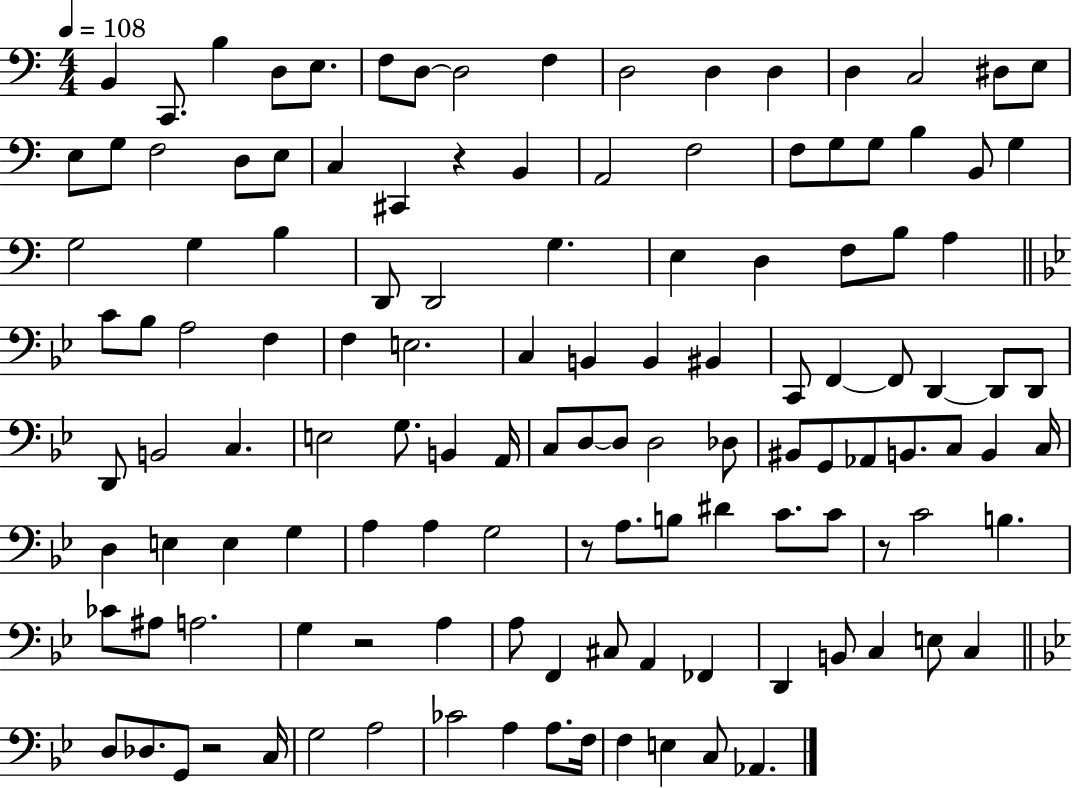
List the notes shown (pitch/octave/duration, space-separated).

B2/q C2/e. B3/q D3/e E3/e. F3/e D3/e D3/h F3/q D3/h D3/q D3/q D3/q C3/h D#3/e E3/e E3/e G3/e F3/h D3/e E3/e C3/q C#2/q R/q B2/q A2/h F3/h F3/e G3/e G3/e B3/q B2/e G3/q G3/h G3/q B3/q D2/e D2/h G3/q. E3/q D3/q F3/e B3/e A3/q C4/e Bb3/e A3/h F3/q F3/q E3/h. C3/q B2/q B2/q B#2/q C2/e F2/q F2/e D2/q D2/e D2/e D2/e B2/h C3/q. E3/h G3/e. B2/q A2/s C3/e D3/e D3/e D3/h Db3/e B#2/e G2/e Ab2/e B2/e. C3/e B2/q C3/s D3/q E3/q E3/q G3/q A3/q A3/q G3/h R/e A3/e. B3/e D#4/q C4/e. C4/e R/e C4/h B3/q. Cb4/e A#3/e A3/h. G3/q R/h A3/q A3/e F2/q C#3/e A2/q Fb2/q D2/q B2/e C3/q E3/e C3/q D3/e Db3/e. G2/e R/h C3/s G3/h A3/h Cb4/h A3/q A3/e. F3/s F3/q E3/q C3/e Ab2/q.